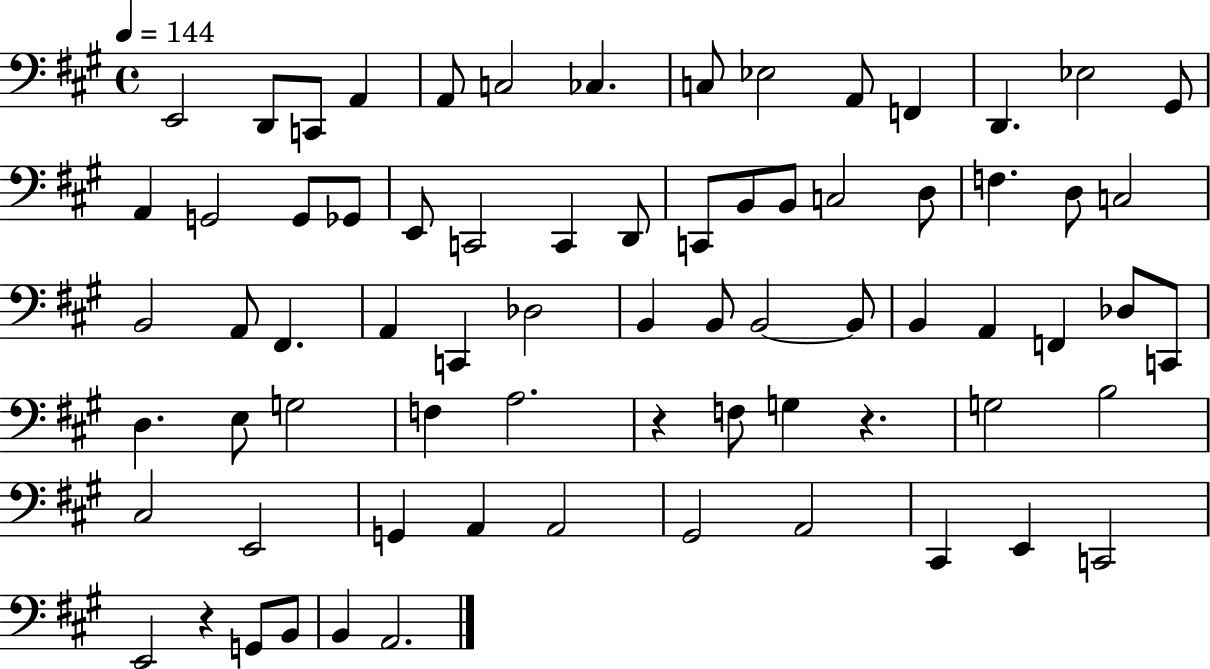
E2/h D2/e C2/e A2/q A2/e C3/h Cb3/q. C3/e Eb3/h A2/e F2/q D2/q. Eb3/h G#2/e A2/q G2/h G2/e Gb2/e E2/e C2/h C2/q D2/e C2/e B2/e B2/e C3/h D3/e F3/q. D3/e C3/h B2/h A2/e F#2/q. A2/q C2/q Db3/h B2/q B2/e B2/h B2/e B2/q A2/q F2/q Db3/e C2/e D3/q. E3/e G3/h F3/q A3/h. R/q F3/e G3/q R/q. G3/h B3/h C#3/h E2/h G2/q A2/q A2/h G#2/h A2/h C#2/q E2/q C2/h E2/h R/q G2/e B2/e B2/q A2/h.